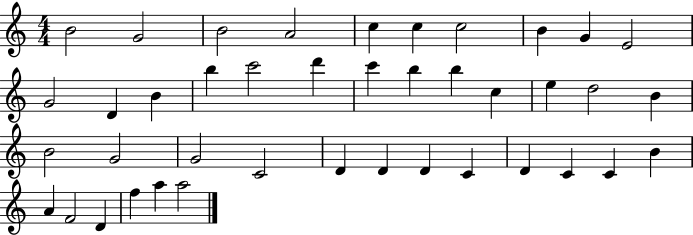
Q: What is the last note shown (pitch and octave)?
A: A5